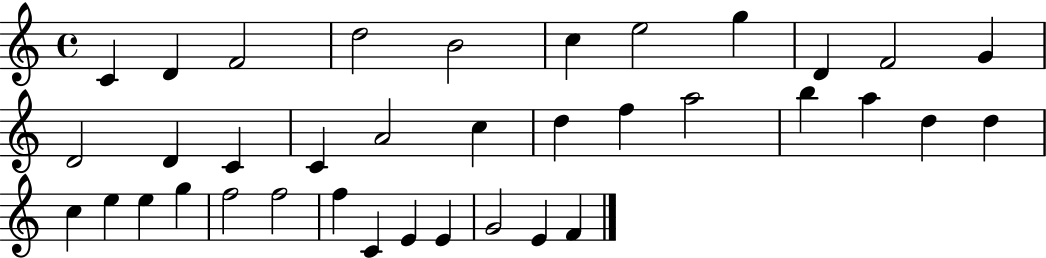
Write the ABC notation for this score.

X:1
T:
M:C
L:1/8
K:C
C2 D2 F4 | d4 B4 | c2 e4 g2 | D2 F4 G2 |
D4 D2 C2 | C2 A4 c2 | d2 f2 a4 | b2 a2 d2 d2 |
c2 e2 e2 g2 | f4 f4 | f2 C2 E2 E2 | G4 E2 F2 |]